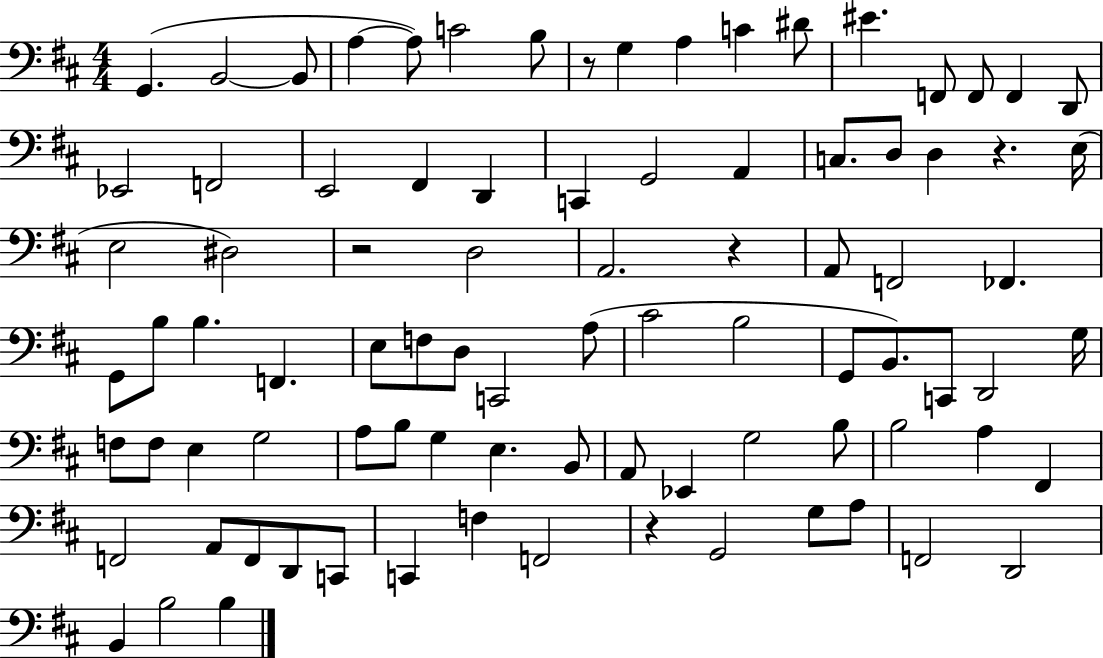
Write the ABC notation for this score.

X:1
T:
M:4/4
L:1/8
K:D clef=bass
(G,,3 B,,4- B,, | A,2- A,) =C4 B, | z G,2 A,2 =C2 ^D | ^E3 =F,, =F,, =F,,2 D,, |
_E,,4 =F,,4 | E,,4 F,,2 D,,2 | =C,,2 G,,4 A,,2 | =C,3/2 D, D,2 z3 (E,/2 |
E,4 ^D,4) | z4 D,4 | A,,6 z2 | A,, =F,,4 _F,,3 |
G,, B, B,3 =F,,3 | E, =F, D, =C,,4 (A, | C4 B,4 | G,, B,,3/2) =C,, D,,4 G,/2 |
=F, =F, E,2 G,4 | A, B, G,2 E,3 B,, | A,, _E,,2 G,4 B, | B,4 A,2 F,,2 |
=F,,4 A,, =F,, D,, =C,, | =C,,2 =F,2 =F,,4 | z2 G,,4 G, A, | =F,,4 D,,4 |
B,,2 B,4 B,2 |]